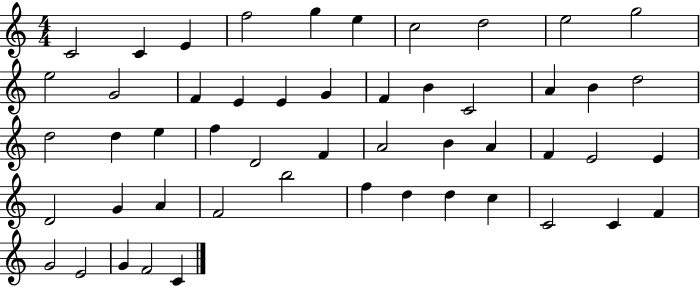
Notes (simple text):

C4/h C4/q E4/q F5/h G5/q E5/q C5/h D5/h E5/h G5/h E5/h G4/h F4/q E4/q E4/q G4/q F4/q B4/q C4/h A4/q B4/q D5/h D5/h D5/q E5/q F5/q D4/h F4/q A4/h B4/q A4/q F4/q E4/h E4/q D4/h G4/q A4/q F4/h B5/h F5/q D5/q D5/q C5/q C4/h C4/q F4/q G4/h E4/h G4/q F4/h C4/q